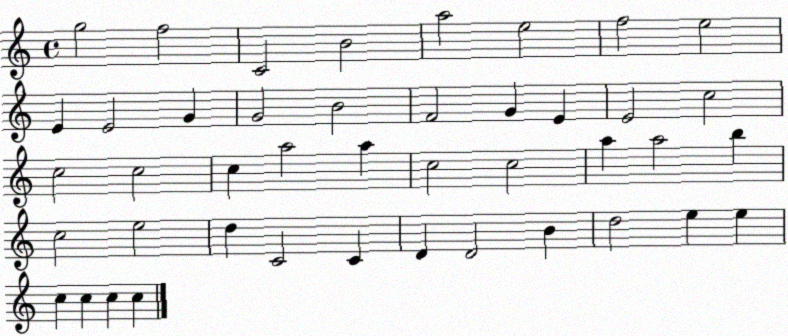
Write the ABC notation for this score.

X:1
T:
M:C
L:1/8
K:C
g4 f4 | C4 B4 | a4 e4 | f4 e4 |
E2 E4 G2 | G4 B4 | F4 G2 E2 | E4 c4 |
c4 c4 | c2 a4 a2 | c4 c4 | a2 a4 b2 |
c4 e4 | d2 C4 C2 | D2 D4 B2 | d4 e2 e2 |
c2 c2 c2 c2 |]